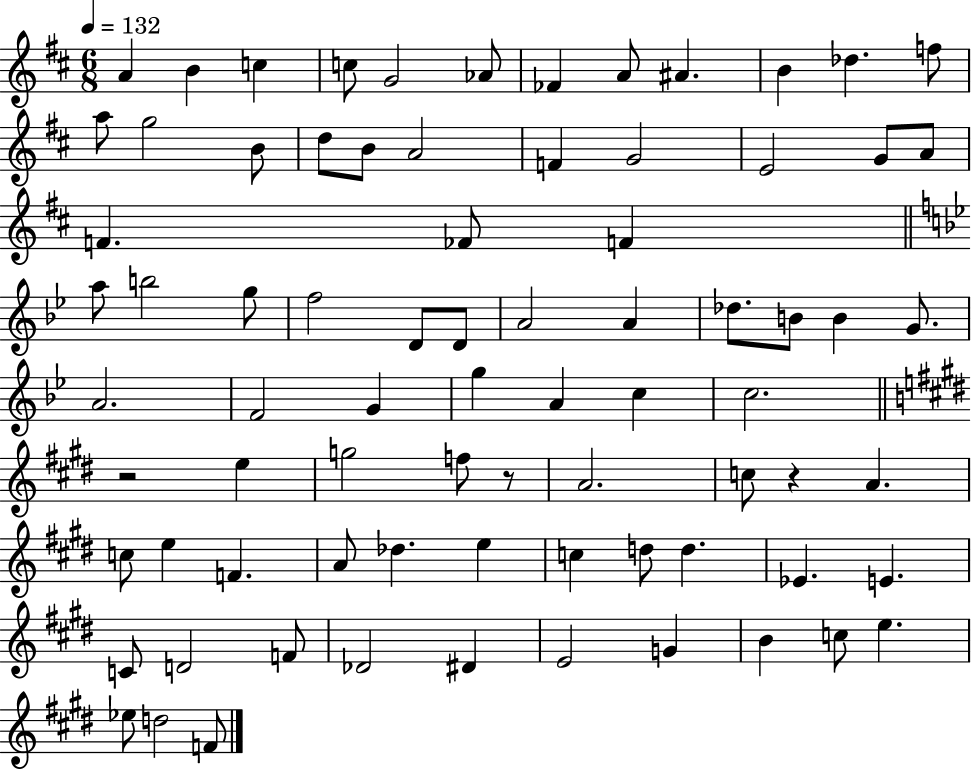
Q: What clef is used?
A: treble